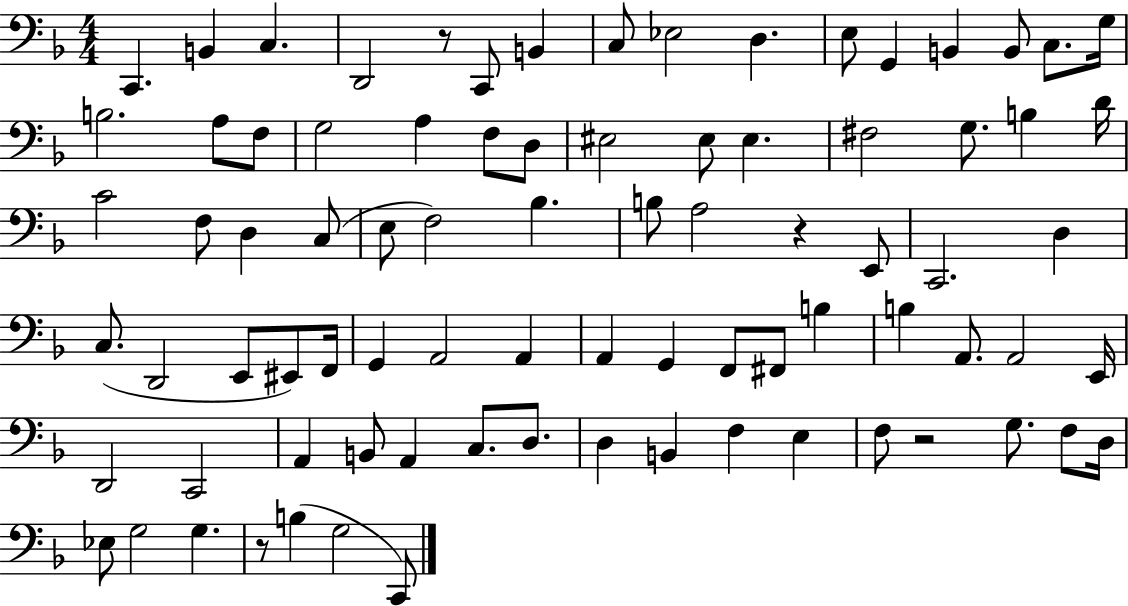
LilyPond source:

{
  \clef bass
  \numericTimeSignature
  \time 4/4
  \key f \major
  c,4. b,4 c4. | d,2 r8 c,8 b,4 | c8 ees2 d4. | e8 g,4 b,4 b,8 c8. g16 | \break b2. a8 f8 | g2 a4 f8 d8 | eis2 eis8 eis4. | fis2 g8. b4 d'16 | \break c'2 f8 d4 c8( | e8 f2) bes4. | b8 a2 r4 e,8 | c,2. d4 | \break c8.( d,2 e,8 eis,8) f,16 | g,4 a,2 a,4 | a,4 g,4 f,8 fis,8 b4 | b4 a,8. a,2 e,16 | \break d,2 c,2 | a,4 b,8 a,4 c8. d8. | d4 b,4 f4 e4 | f8 r2 g8. f8 d16 | \break ees8 g2 g4. | r8 b4( g2 c,8) | \bar "|."
}